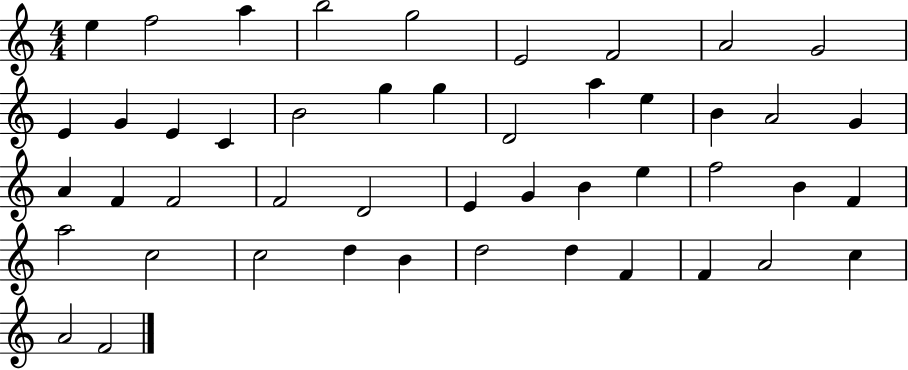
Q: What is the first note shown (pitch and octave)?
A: E5